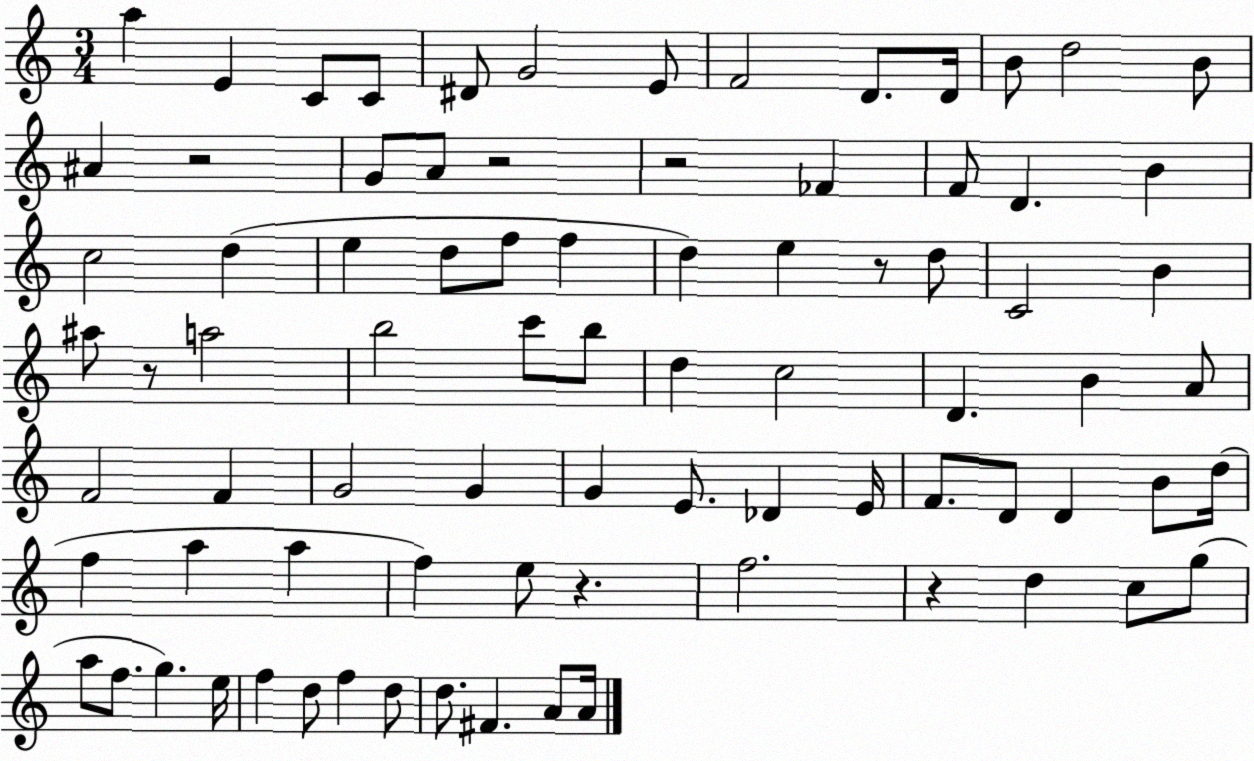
X:1
T:
M:3/4
L:1/8
K:C
a2 E2 C C | ^D G4 E | F4 D3/2 D/2 | B d4 B |
^A2 z4 | G A z4 | z4 _F2 | F D3 B2 |
c4 (d2 | e2 d f f2 | d2) e2 z d | C4 B2 |
^a z =a4 | b4 c' b | d2 c4 | D3 B2 A |
F4 F2 | G4 G2 | G2 E3/2 _D2 E/2 | F3/2 D D2 B (d/2 |
f2 a2 a2 | f2) e z3 | f6 | z2 d2 c (g |
a f3/2 g3) e/2 | f2 d f2 d | d3/2 ^F3 A A/2 |]